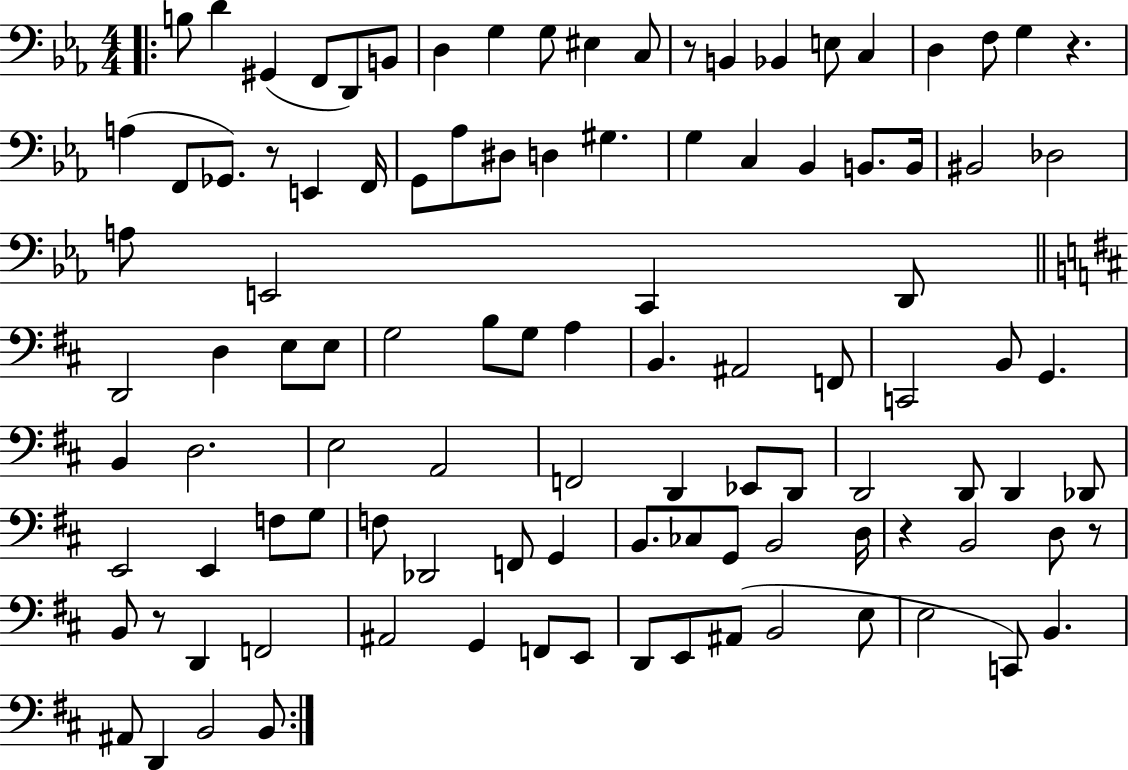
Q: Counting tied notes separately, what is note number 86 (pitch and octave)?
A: F2